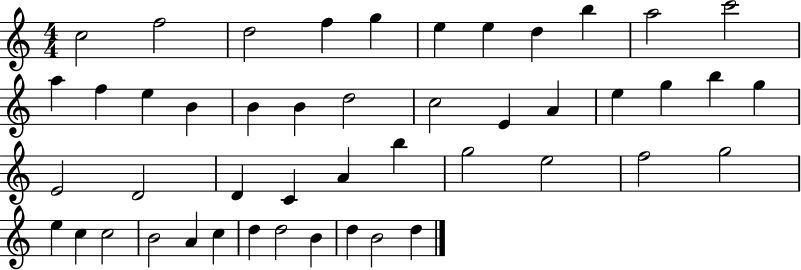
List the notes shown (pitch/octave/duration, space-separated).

C5/h F5/h D5/h F5/q G5/q E5/q E5/q D5/q B5/q A5/h C6/h A5/q F5/q E5/q B4/q B4/q B4/q D5/h C5/h E4/q A4/q E5/q G5/q B5/q G5/q E4/h D4/h D4/q C4/q A4/q B5/q G5/h E5/h F5/h G5/h E5/q C5/q C5/h B4/h A4/q C5/q D5/q D5/h B4/q D5/q B4/h D5/q